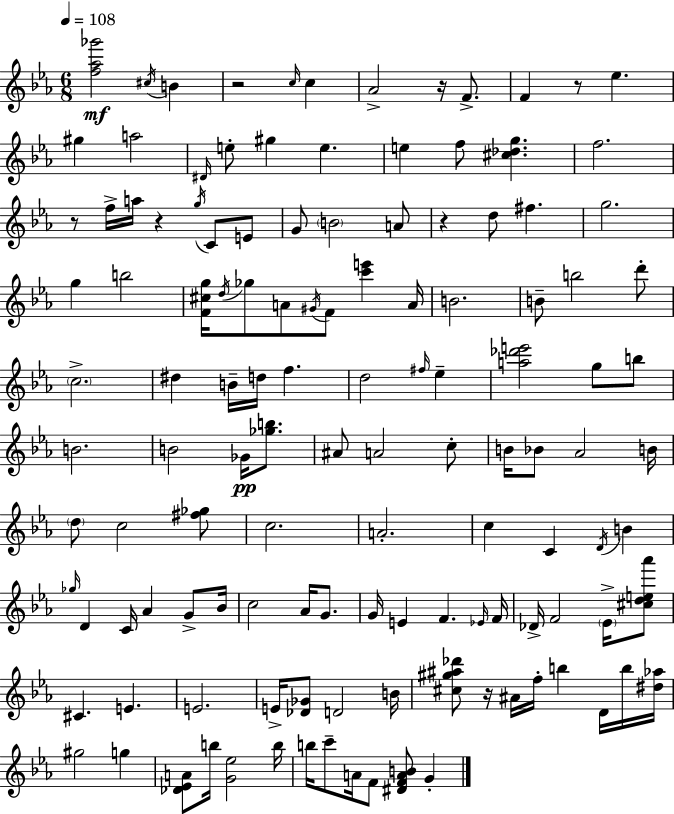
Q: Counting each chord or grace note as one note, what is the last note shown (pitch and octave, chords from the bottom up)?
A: G4